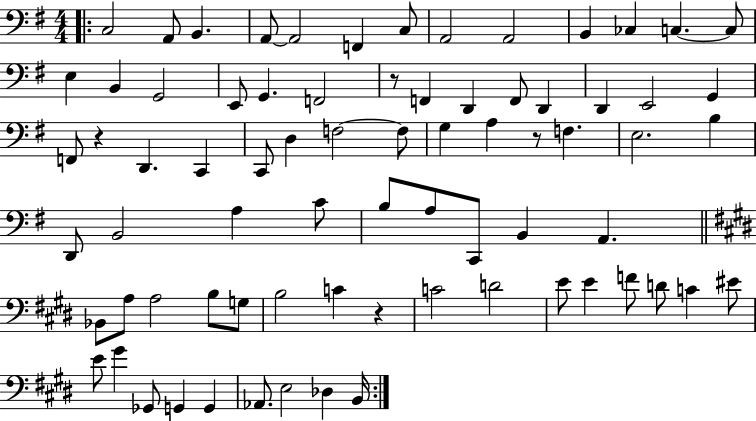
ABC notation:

X:1
T:
M:4/4
L:1/8
K:G clef=bass
|: C,4 A,, B,,3 | A,,- A,,4 =F,,2 C, | A,,4 A,,4 | B,,2 _C,2 =C,3- =C, |
E,2 B,,2 G,,4 | E,, G,,3 =F,,4 | z =F,,2 D,,2 =F,, D,,2 | D,,2 E,,4 G,,2 |
=F,, z2 D,,3 C,,2 | C,, D,2 =F,4- =F, | G,2 A,2 z =F,3 | E,6 B,2 |
D,, B,,4 A,2 C | B, A, C,, B,,2 A,,3 ||
K:E clef=bass
_B,, A, A,4 =B, =G, | B,4 =C2 z2 | =C4 =D4 | E E2 =F =D =C2 ^E |
E G2 _G,, =G,,2 =G,,2 | _A,,3/2 E,4 _D,2 B,,/2 :|